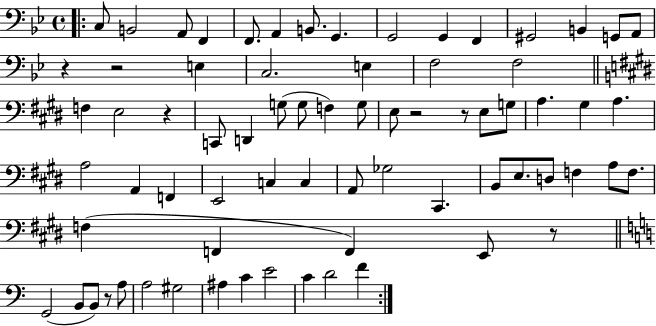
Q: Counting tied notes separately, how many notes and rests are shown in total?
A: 72